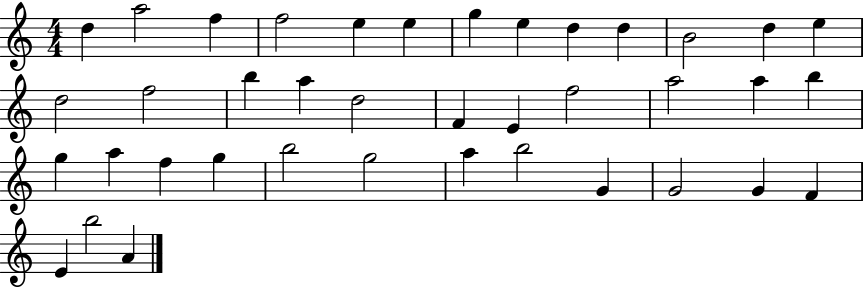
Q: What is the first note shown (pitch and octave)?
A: D5